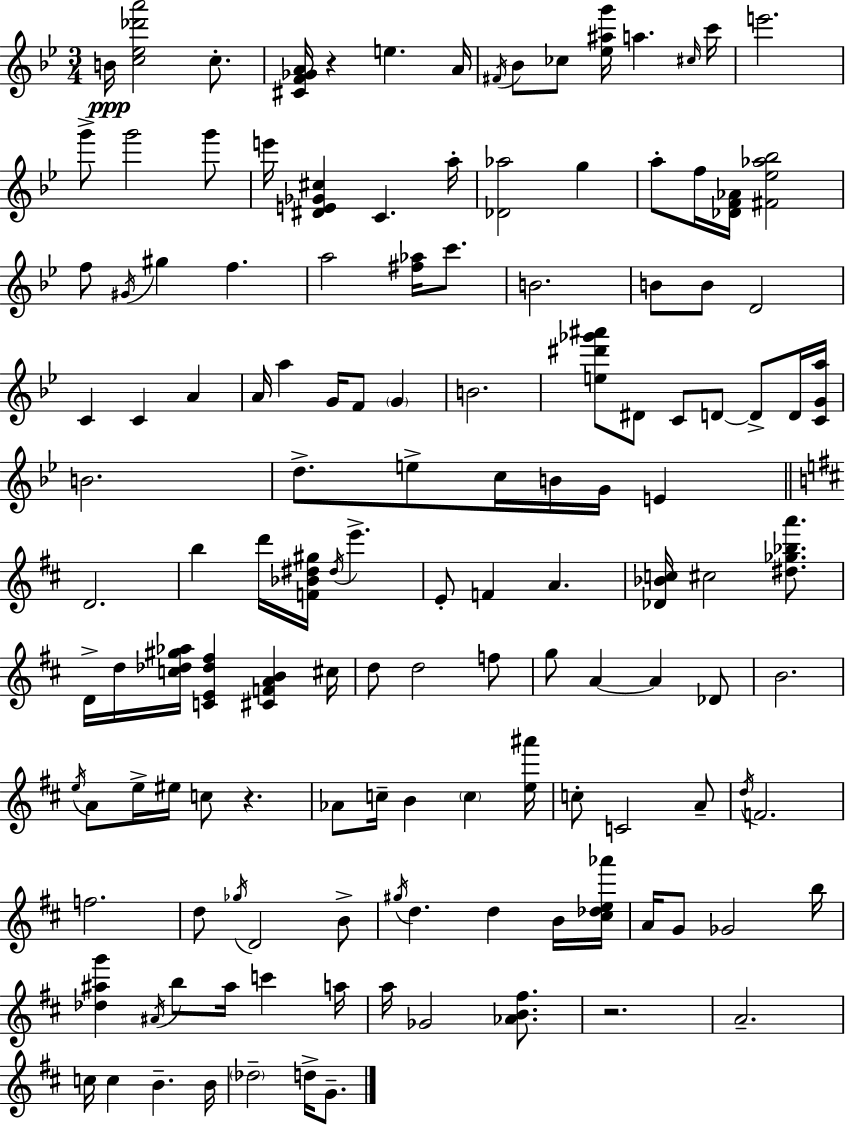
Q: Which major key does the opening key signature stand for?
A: Bb major